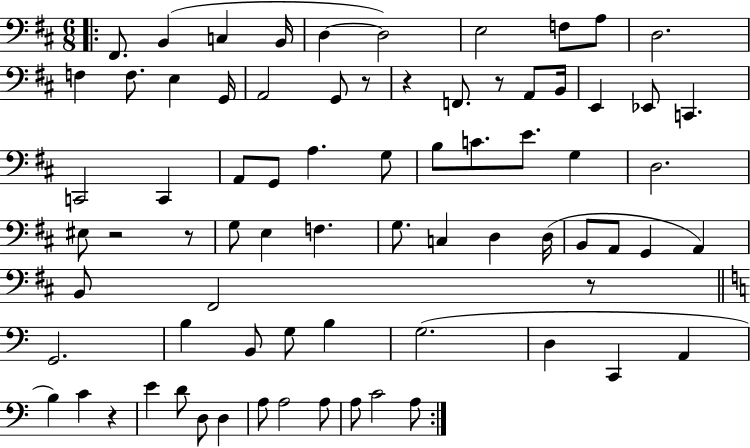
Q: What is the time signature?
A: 6/8